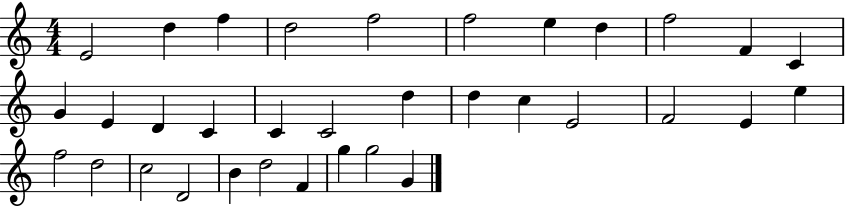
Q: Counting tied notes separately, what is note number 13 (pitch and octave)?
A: E4